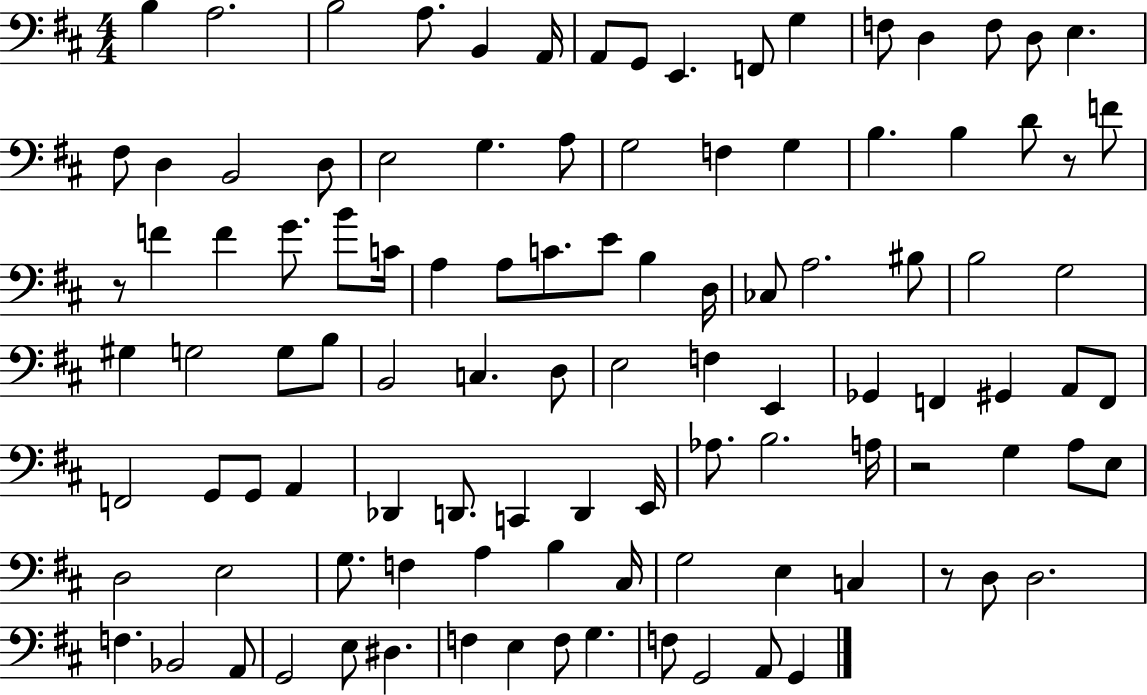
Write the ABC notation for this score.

X:1
T:
M:4/4
L:1/8
K:D clef=bass
B,2 A,6 | B,4 A,3/2 B,,2 A,,/2 | A,, G,, E,,3 =F,, G,2 | =F, D,2 =F, D, E,3 |
F, D,2 B,,4 D, | E,4 G,3 A, | G,4 =F,2 G,2 | B,3 B,2 D z =F |
z =F2 =F2 G3/2 B =C/2 | A,2 A, =C3/2 E B,2 D,/2 | _C, A,6 ^B, | B,4 G,4 |
^G,2 =G,4 =G, B, | B,,4 =C,3 D, | E,4 =F,2 E,,2 | _G,,2 =F,,2 ^G,,2 A,, =F,, |
=F,,4 G,, G,, A,,2 | _D,,2 =D,,3/2 =C,,2 =D,,2 E,,/2 | _A,3/2 B,6 =A,/2 | z4 G,2 A, E, |
D,4 E,4 | G,3/2 =F,2 A,2 B,2 C,/2 | G,4 E,2 =C,2 | z D, D,6 |
=F,3 _B,,4 A,, | G,,4 E, ^D,3 | =F,2 E,2 =F, G,3 | =F, G,,4 A,, G,,2 |]